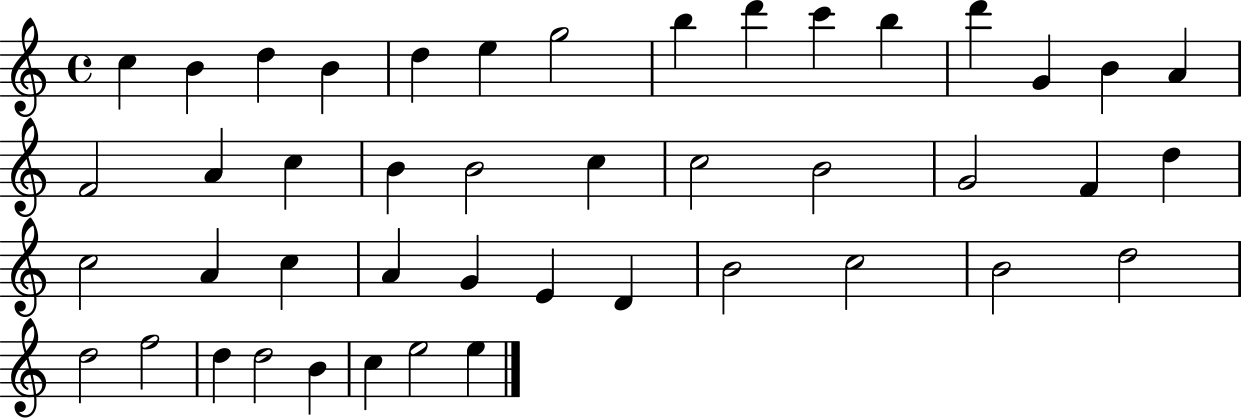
C5/q B4/q D5/q B4/q D5/q E5/q G5/h B5/q D6/q C6/q B5/q D6/q G4/q B4/q A4/q F4/h A4/q C5/q B4/q B4/h C5/q C5/h B4/h G4/h F4/q D5/q C5/h A4/q C5/q A4/q G4/q E4/q D4/q B4/h C5/h B4/h D5/h D5/h F5/h D5/q D5/h B4/q C5/q E5/h E5/q